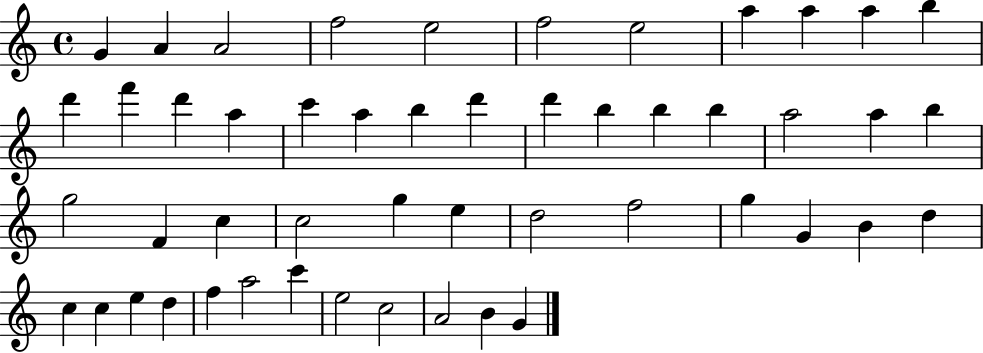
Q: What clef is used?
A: treble